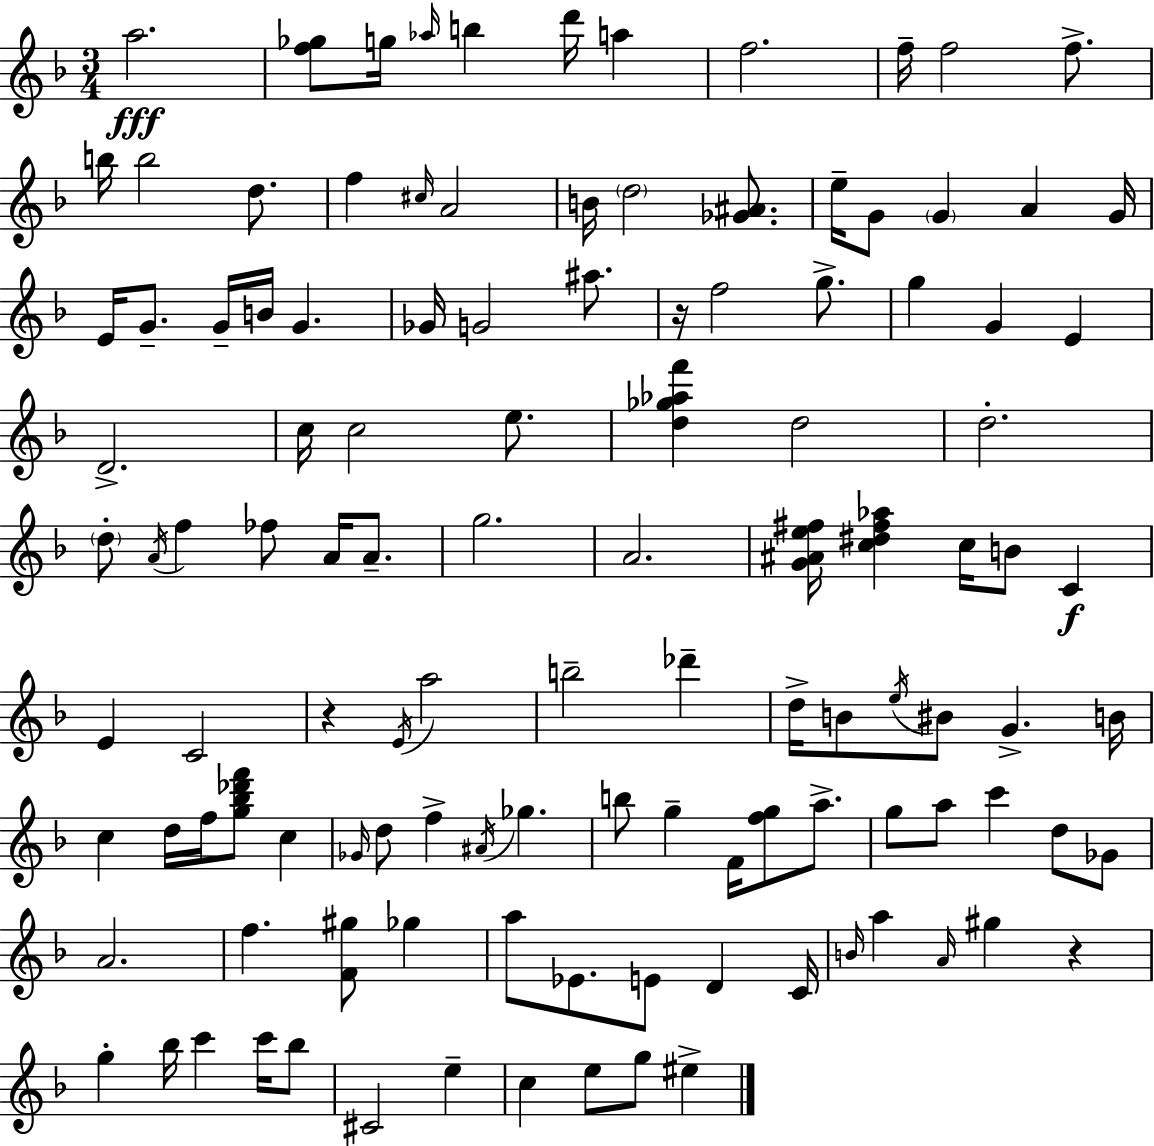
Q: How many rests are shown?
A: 3